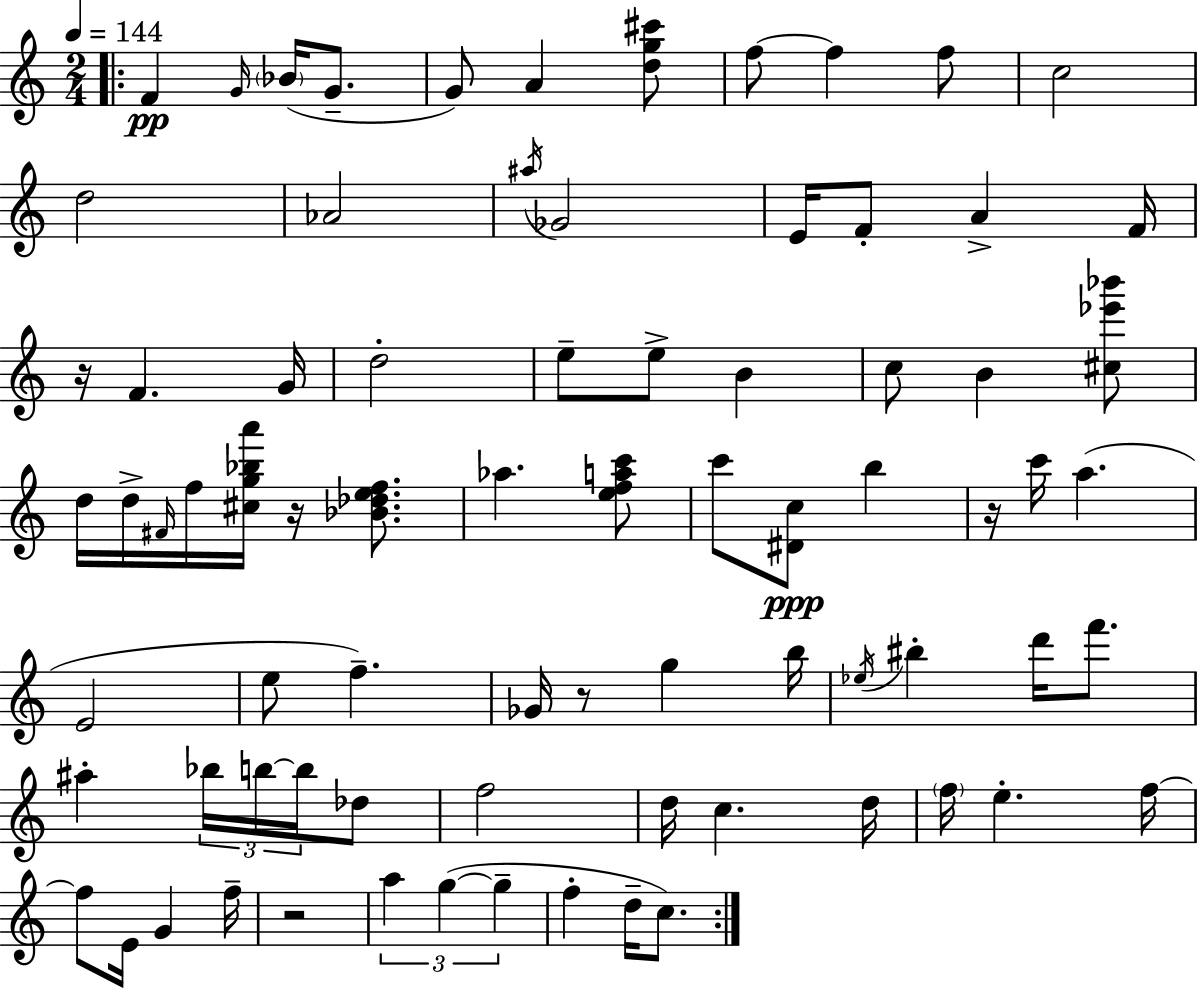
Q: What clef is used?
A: treble